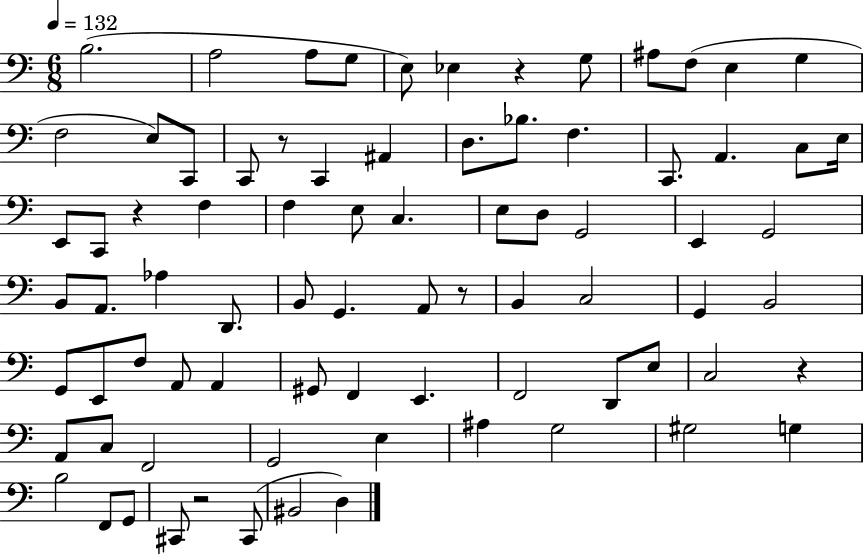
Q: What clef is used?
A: bass